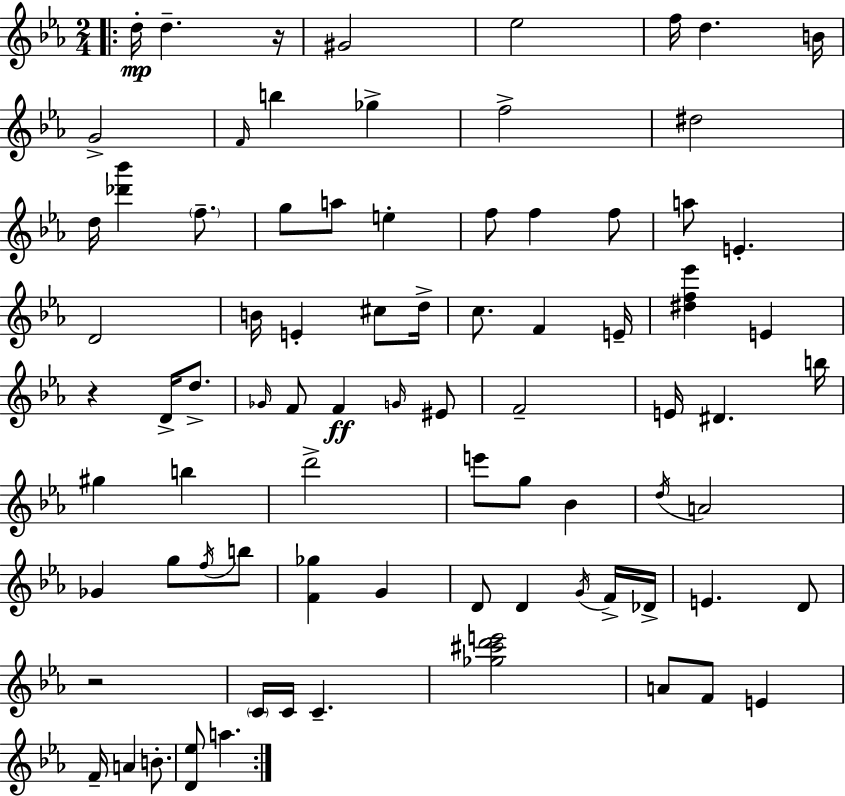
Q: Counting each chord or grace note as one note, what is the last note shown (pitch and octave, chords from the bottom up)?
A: A5